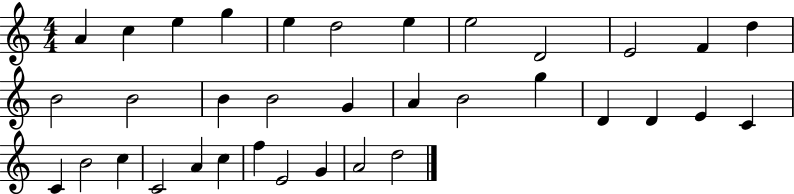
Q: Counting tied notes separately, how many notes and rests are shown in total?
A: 35